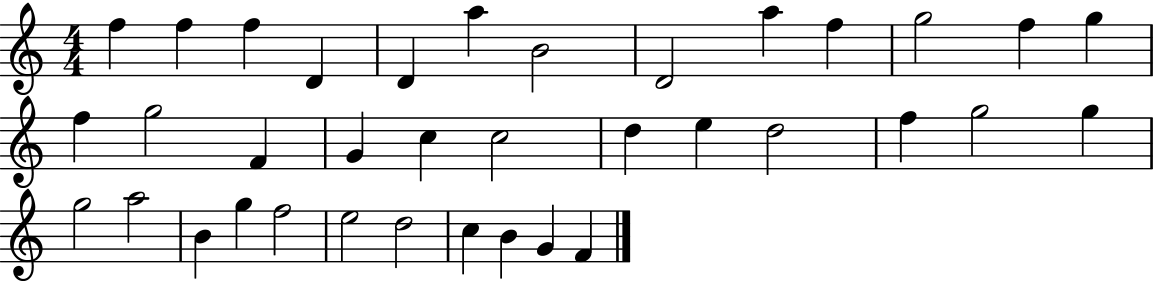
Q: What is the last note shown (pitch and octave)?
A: F4